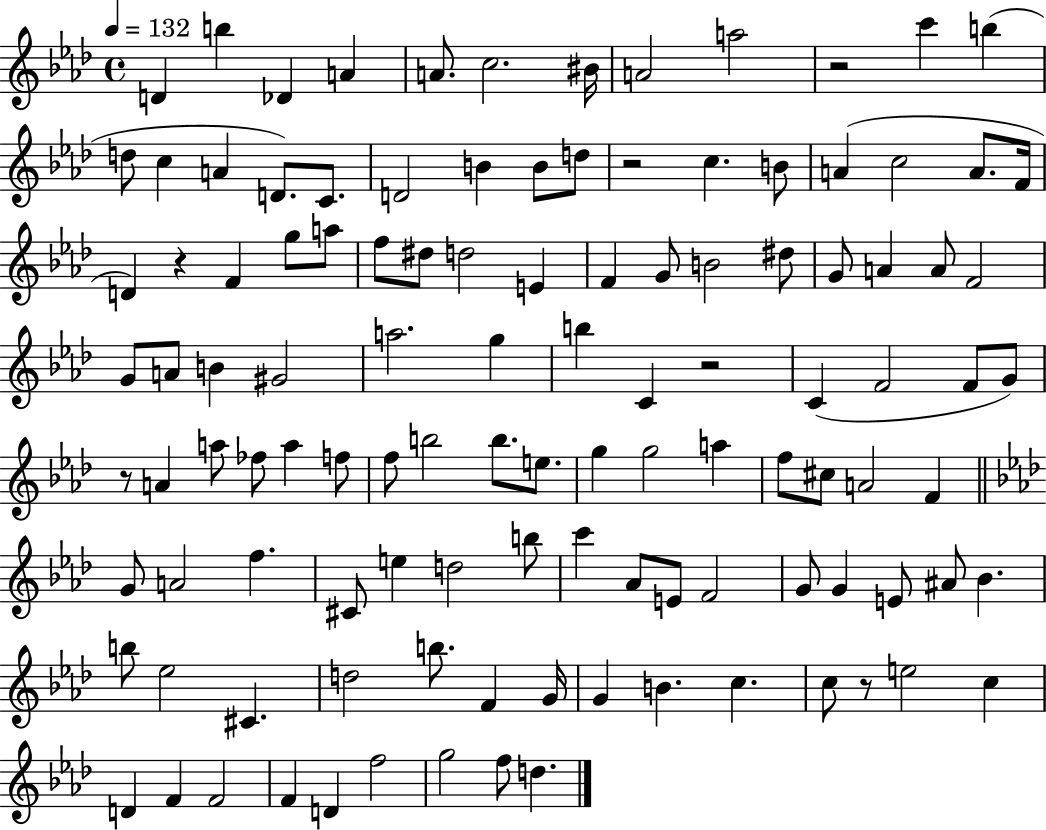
X:1
T:
M:C
L:1/8
Q:1/4=132
K:Ab
=D2 =b2 _D2 =A2 | =A3/2 c6 ^B/2 | =A4 =a4 | z4 c'2 (=b2 |
=d c2 =A2 =D3/2) C3/2 | =D4 =B2 =B =d | z4 c3 =B | (=A2 c4 =A3/2 F/2 |
=D2) z2 F2 g =a | f ^d =d4 =E2 | F2 G =B4 ^d | G =A2 =A F4 |
G =A =B2 ^G4 | =a6 g2 | =b2 C2 z4 | (C2 F4 F G) |
z =A2 =a _f =a2 =f | f =b4 =b3/2 =e3/2 | g2 g4 =a2 | f ^c =A4 F2 ||
K:Ab
G =A4 f3 | ^C =e2 =d4 =b | c'2 A =E F4 | G G2 =E ^A B3 |
=b e4 ^C3 | =d4 =b3/2 F2 G/2 | G2 =B3 c3 | c z =e4 c2 |
=D2 F2 F4 | F2 =D2 f4 | g4 f =d3 |]